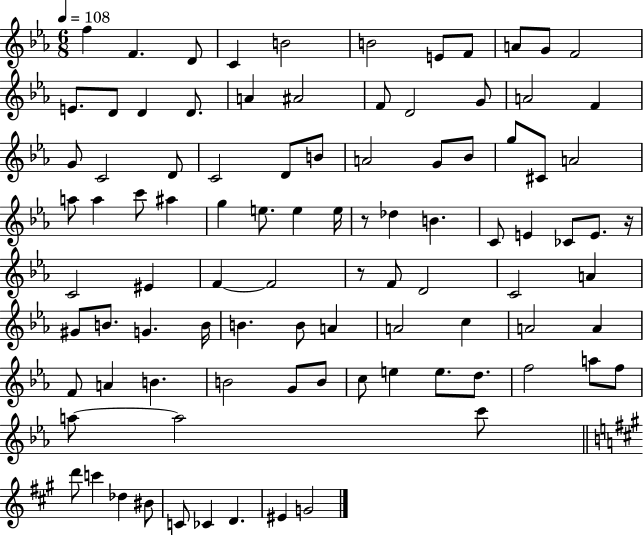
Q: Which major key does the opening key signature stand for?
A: Eb major